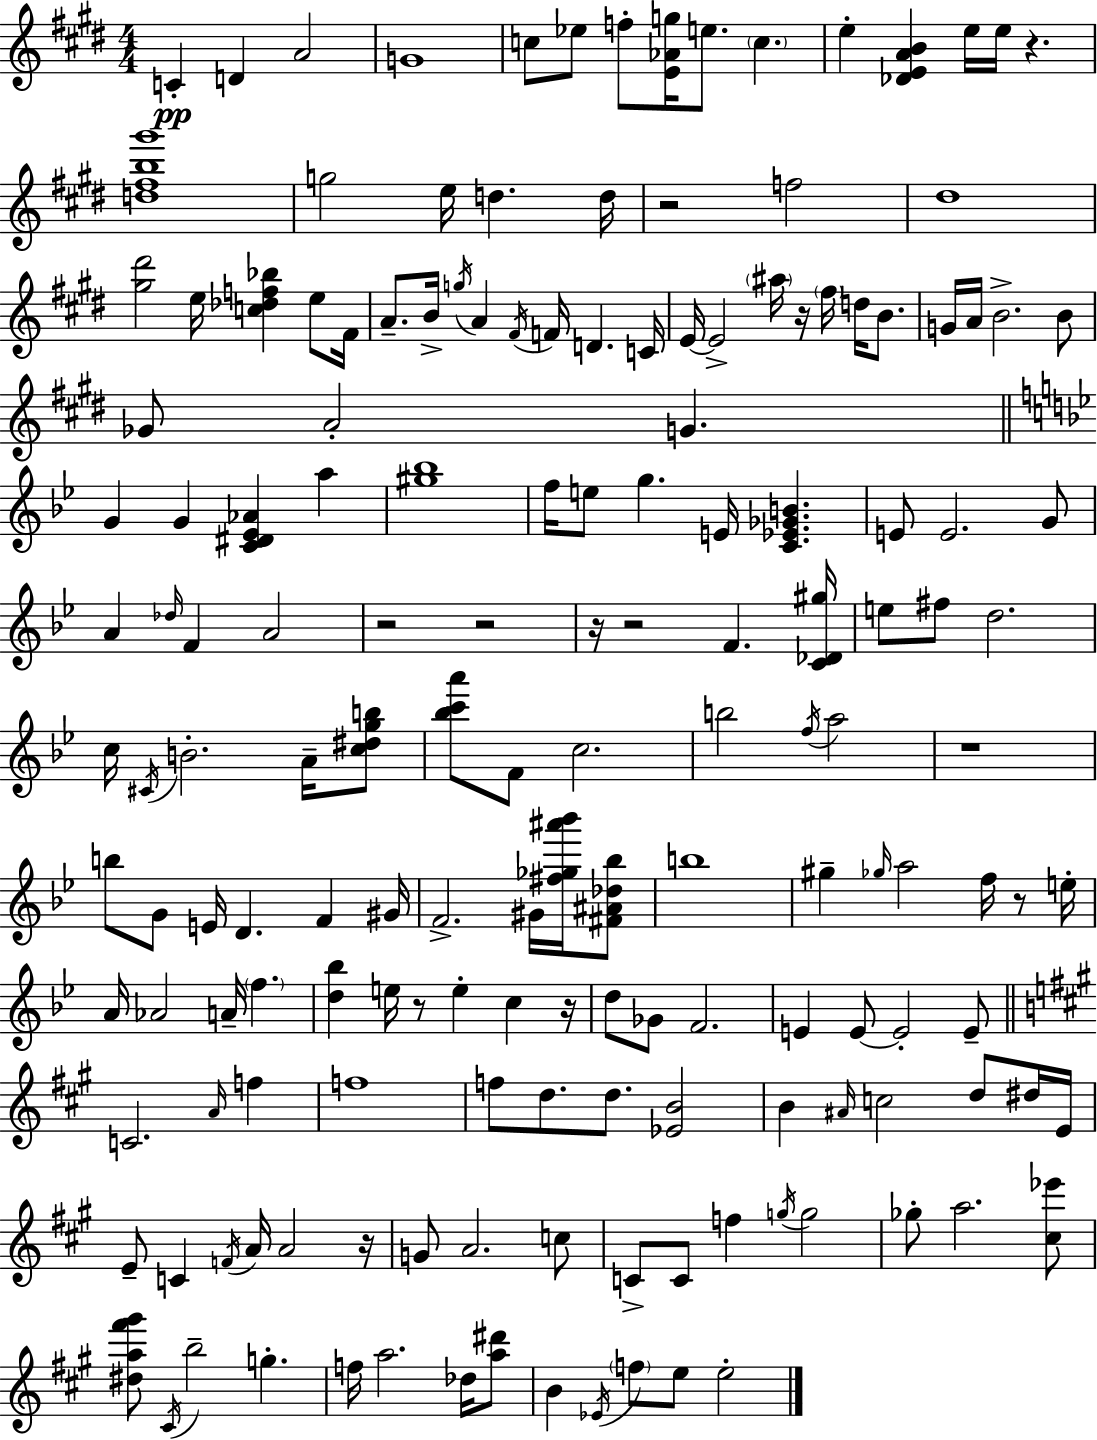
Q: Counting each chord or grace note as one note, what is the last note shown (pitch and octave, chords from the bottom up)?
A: E5